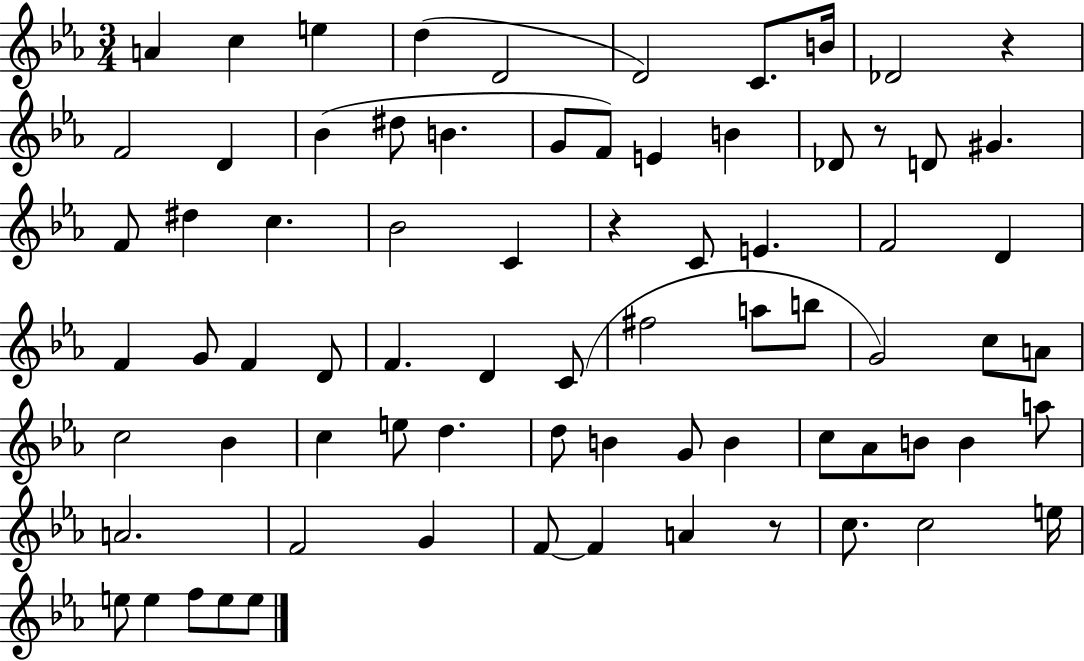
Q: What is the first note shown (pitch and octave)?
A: A4